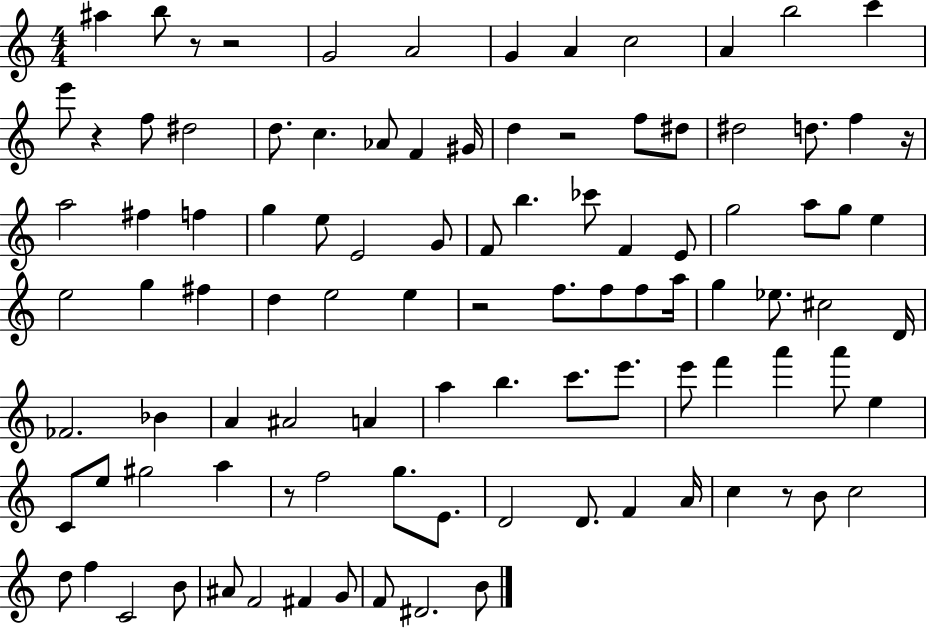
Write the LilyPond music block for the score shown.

{
  \clef treble
  \numericTimeSignature
  \time 4/4
  \key c \major
  ais''4 b''8 r8 r2 | g'2 a'2 | g'4 a'4 c''2 | a'4 b''2 c'''4 | \break e'''8 r4 f''8 dis''2 | d''8. c''4. aes'8 f'4 gis'16 | d''4 r2 f''8 dis''8 | dis''2 d''8. f''4 r16 | \break a''2 fis''4 f''4 | g''4 e''8 e'2 g'8 | f'8 b''4. ces'''8 f'4 e'8 | g''2 a''8 g''8 e''4 | \break e''2 g''4 fis''4 | d''4 e''2 e''4 | r2 f''8. f''8 f''8 a''16 | g''4 ees''8. cis''2 d'16 | \break fes'2. bes'4 | a'4 ais'2 a'4 | a''4 b''4. c'''8. e'''8. | e'''8 f'''4 a'''4 a'''8 e''4 | \break c'8 e''8 gis''2 a''4 | r8 f''2 g''8. e'8. | d'2 d'8. f'4 a'16 | c''4 r8 b'8 c''2 | \break d''8 f''4 c'2 b'8 | ais'8 f'2 fis'4 g'8 | f'8 dis'2. b'8 | \bar "|."
}